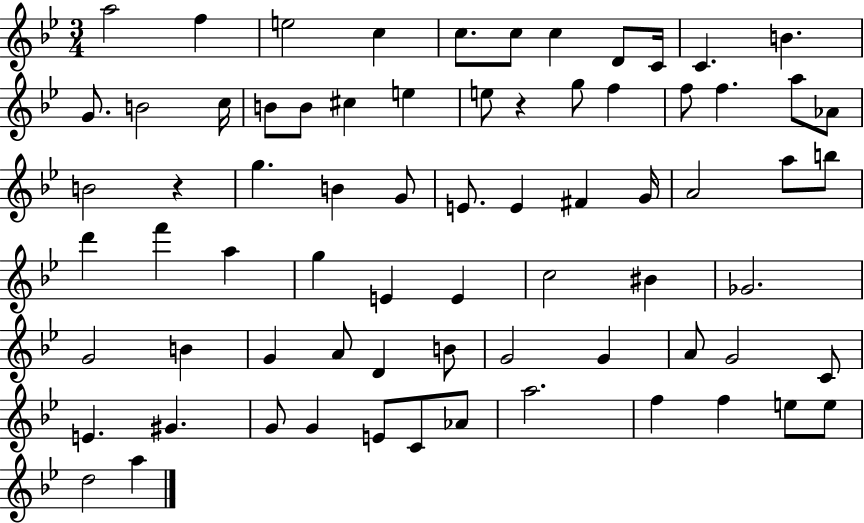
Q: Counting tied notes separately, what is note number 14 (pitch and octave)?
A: C5